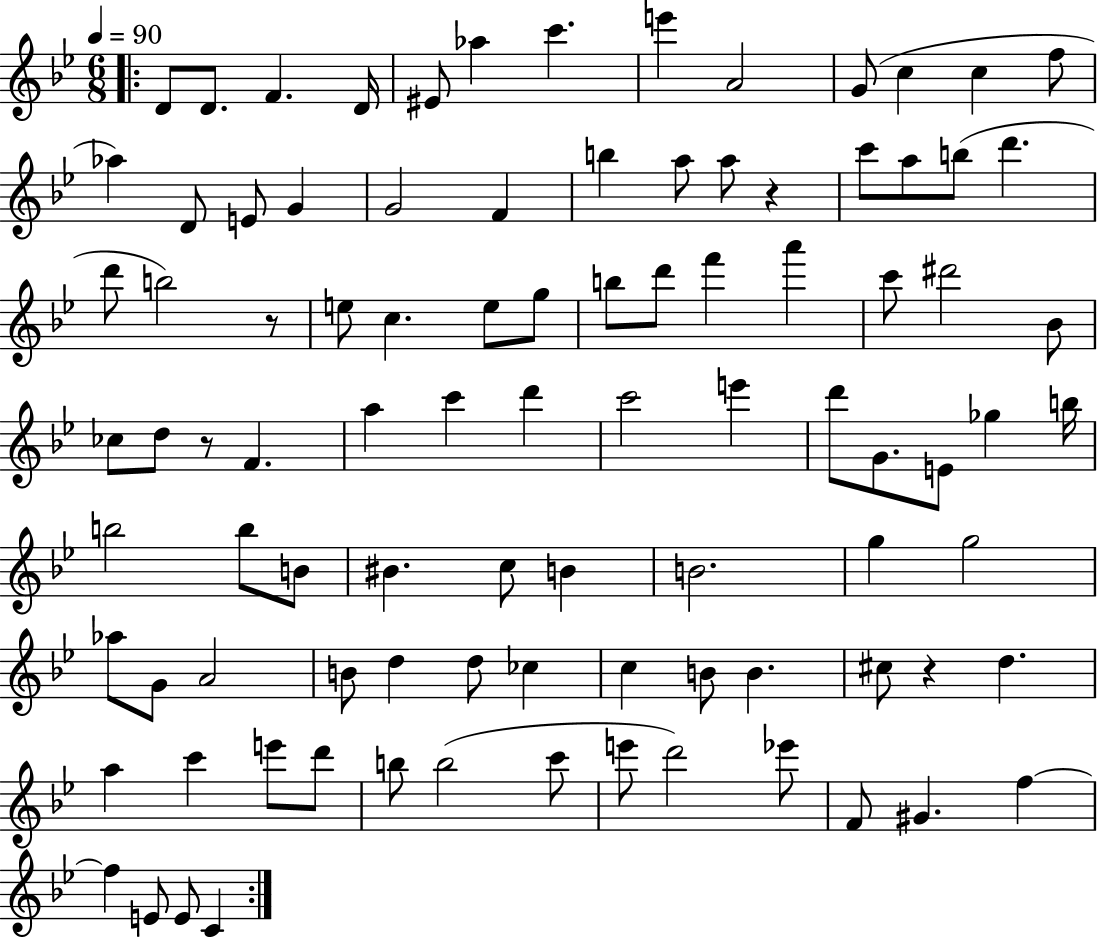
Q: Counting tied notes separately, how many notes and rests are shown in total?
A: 94